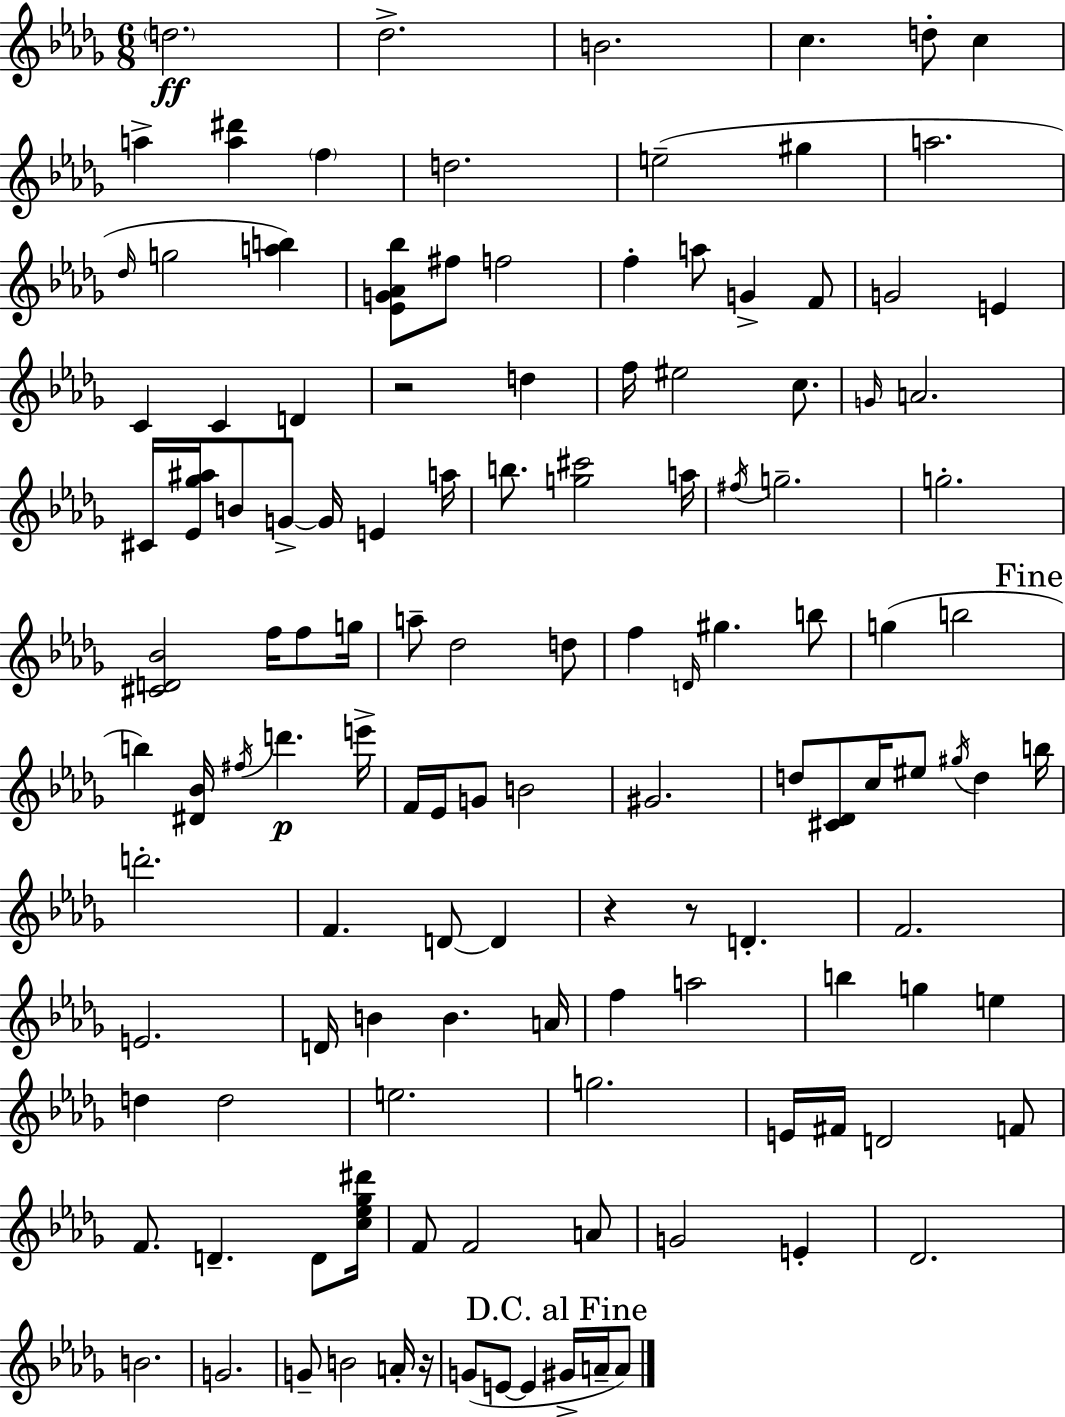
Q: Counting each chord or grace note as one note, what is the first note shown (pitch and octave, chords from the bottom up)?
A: D5